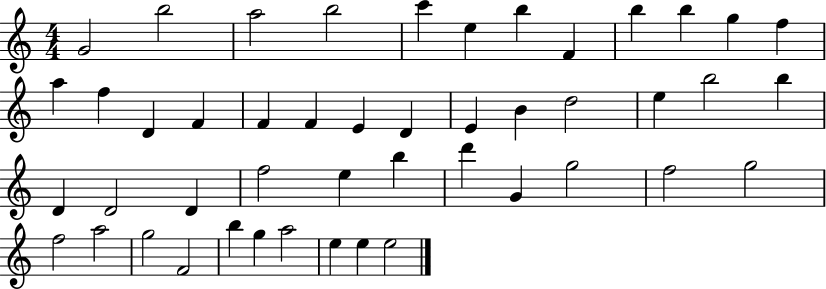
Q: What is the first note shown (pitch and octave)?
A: G4